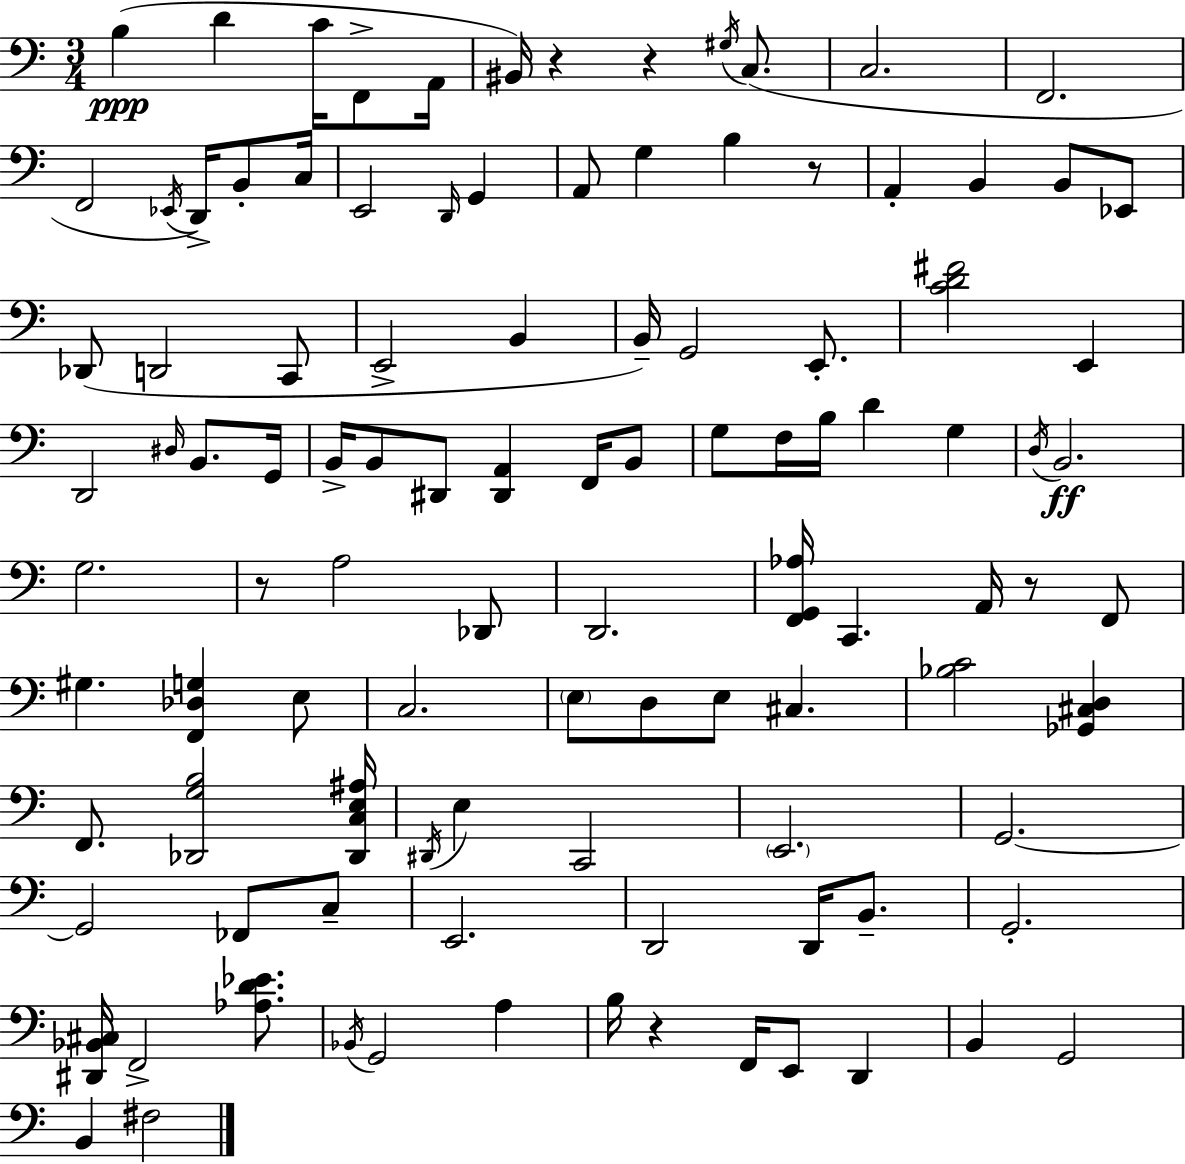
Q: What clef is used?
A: bass